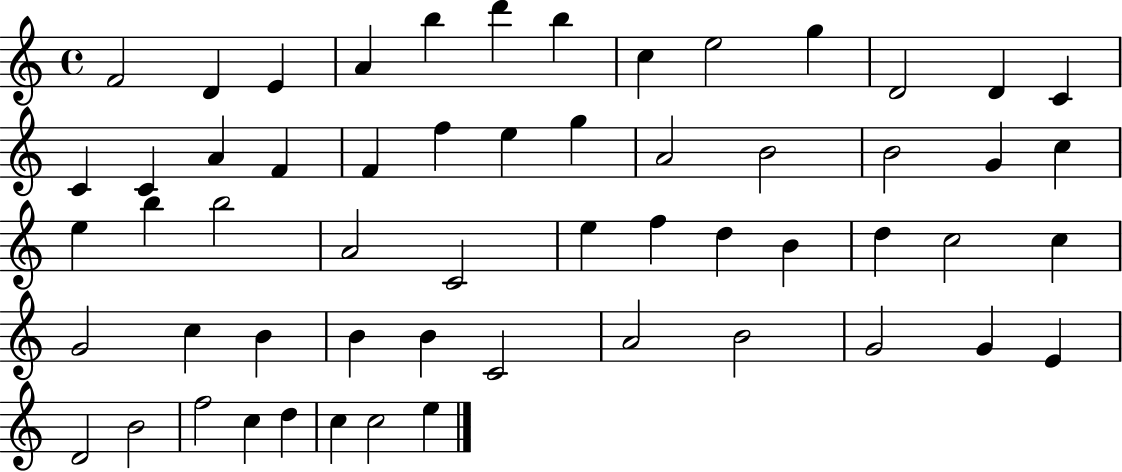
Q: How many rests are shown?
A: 0